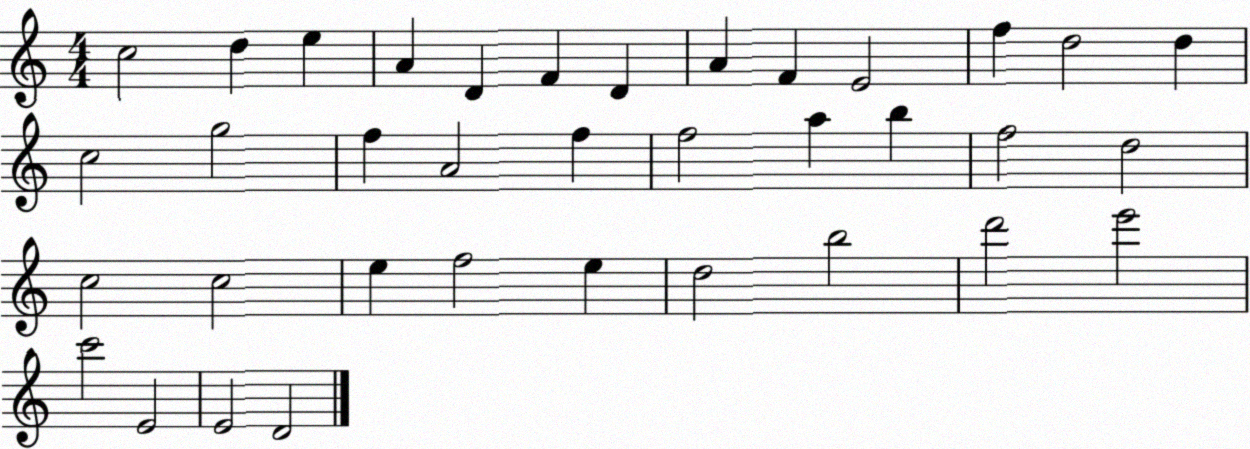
X:1
T:
M:4/4
L:1/8
K:C
c4 d2 e2 | A2 D2 F2 D2 | A2 F2 E4 | f2 d4 d2 |
c4 g4 | f2 A4 f2 | f4 a2 b2 | f4 d4 |
c4 c4 | e2 f4 e2 | d4 b4 | d'4 e'4 |
c'4 E4 | E4 D4 |]